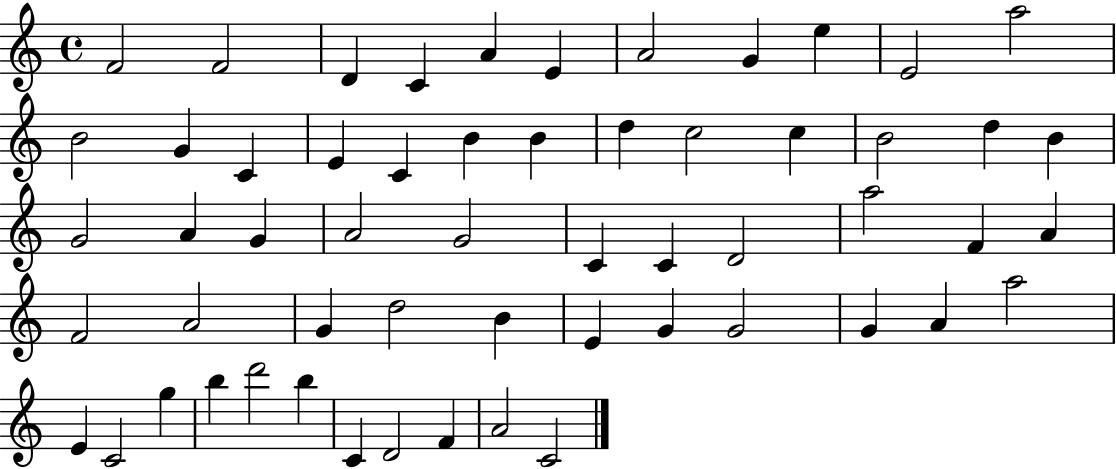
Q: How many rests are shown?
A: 0